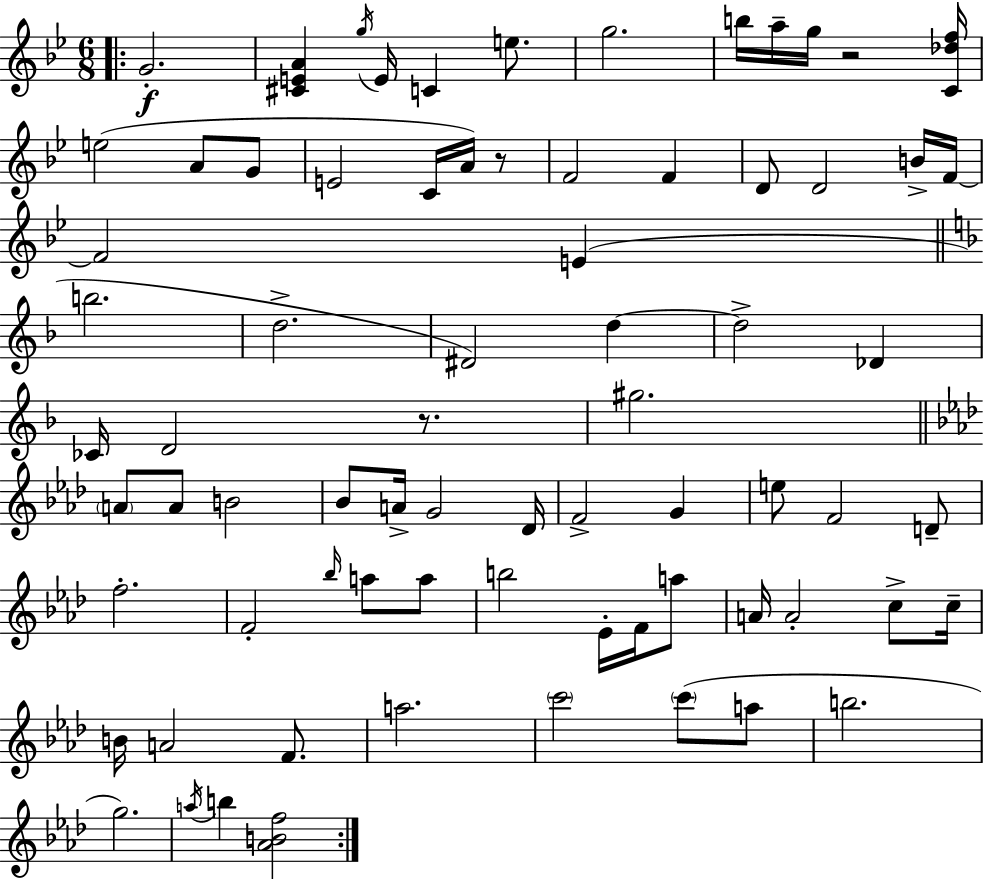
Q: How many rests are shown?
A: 3